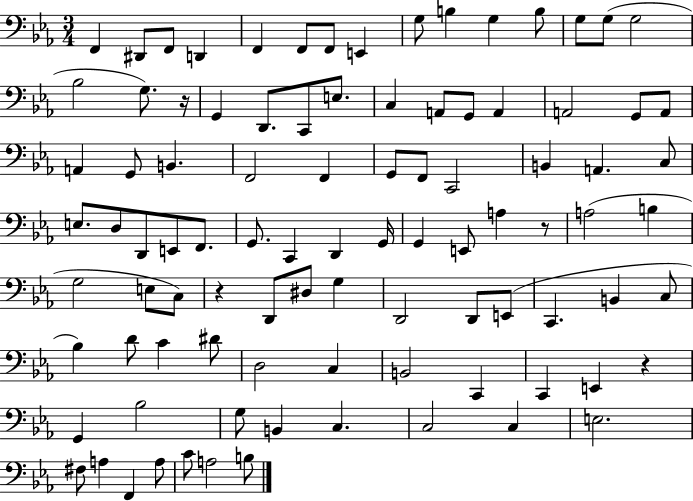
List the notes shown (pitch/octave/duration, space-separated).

F2/q D#2/e F2/e D2/q F2/q F2/e F2/e E2/q G3/e B3/q G3/q B3/e G3/e G3/e G3/h Bb3/h G3/e. R/s G2/q D2/e. C2/e E3/e. C3/q A2/e G2/e A2/q A2/h G2/e A2/e A2/q G2/e B2/q. F2/h F2/q G2/e F2/e C2/h B2/q A2/q. C3/e E3/e. D3/e D2/e E2/e F2/e. G2/e. C2/q D2/q G2/s G2/q E2/e A3/q R/e A3/h B3/q G3/h E3/e C3/e R/q D2/e D#3/e G3/q D2/h D2/e E2/e C2/q. B2/q C3/e Bb3/q D4/e C4/q D#4/e D3/h C3/q B2/h C2/q C2/q E2/q R/q G2/q Bb3/h G3/e B2/q C3/q. C3/h C3/q E3/h. F#3/e A3/q F2/q A3/e C4/e A3/h B3/e